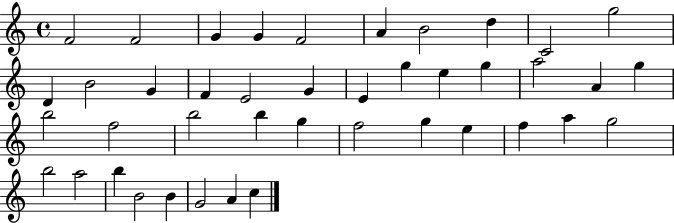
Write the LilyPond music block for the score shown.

{
  \clef treble
  \time 4/4
  \defaultTimeSignature
  \key c \major
  f'2 f'2 | g'4 g'4 f'2 | a'4 b'2 d''4 | c'2 g''2 | \break d'4 b'2 g'4 | f'4 e'2 g'4 | e'4 g''4 e''4 g''4 | a''2 a'4 g''4 | \break b''2 f''2 | b''2 b''4 g''4 | f''2 g''4 e''4 | f''4 a''4 g''2 | \break b''2 a''2 | b''4 b'2 b'4 | g'2 a'4 c''4 | \bar "|."
}